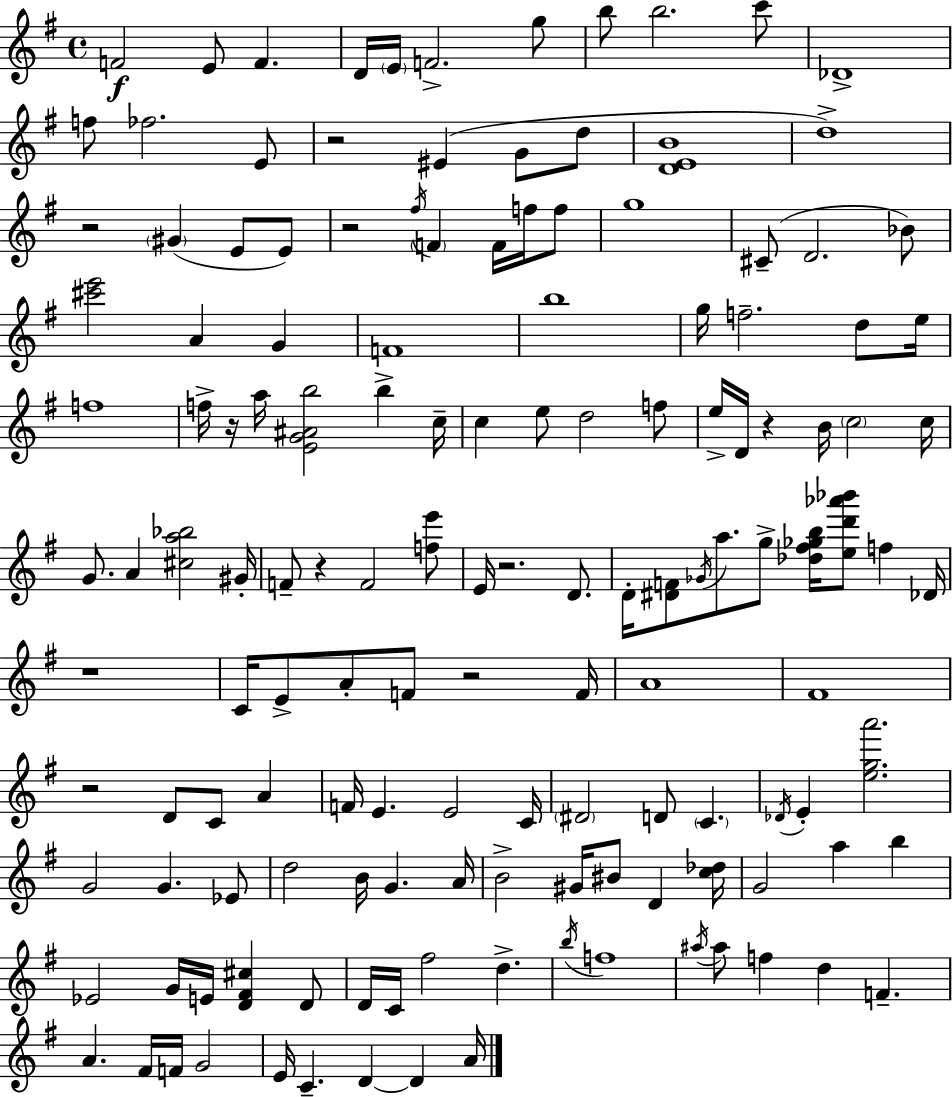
F4/h E4/e F4/q. D4/s E4/s F4/h. G5/e B5/e B5/h. C6/e Db4/w F5/e Fb5/h. E4/e R/h E#4/q G4/e D5/e [D4,E4,B4]/w D5/w R/h G#4/q E4/e E4/e R/h {F#5/s} F4/q F4/s F5/s F5/e G5/w C#4/e D4/h. Bb4/e [C#6,E6]/h A4/q G4/q F4/w B5/w G5/s F5/h. D5/e E5/s F5/w F5/s R/s A5/s [E4,G4,A#4,B5]/h B5/q C5/s C5/q E5/e D5/h F5/e E5/s D4/s R/q B4/s C5/h C5/s G4/e. A4/q [C#5,A5,Bb5]/h G#4/s F4/e R/q F4/h [F5,E6]/e E4/s R/h. D4/e. D4/s [D#4,F4]/e {Gb4/s} A5/e. G5/e [Db5,F#5,Gb5,B5]/s [E5,D6,Ab6,Bb6]/e F5/q Db4/s R/w C4/s E4/e A4/e F4/e R/h F4/s A4/w F#4/w R/h D4/e C4/e A4/q F4/s E4/q. E4/h C4/s D#4/h D4/e C4/q. {Db4/s} E4/q [E5,G5,A6]/h. G4/h G4/q. Eb4/e D5/h B4/s G4/q. A4/s B4/h G#4/s B#4/e D4/q [C5,Db5]/s G4/h A5/q B5/q Eb4/h G4/s E4/s [D4,F#4,C#5]/q D4/e D4/s C4/s F#5/h D5/q. {B5/s} F5/w {A#5/s} A#5/e F5/q D5/q F4/q. A4/q. F#4/s F4/s G4/h E4/s C4/q. D4/q D4/q A4/s